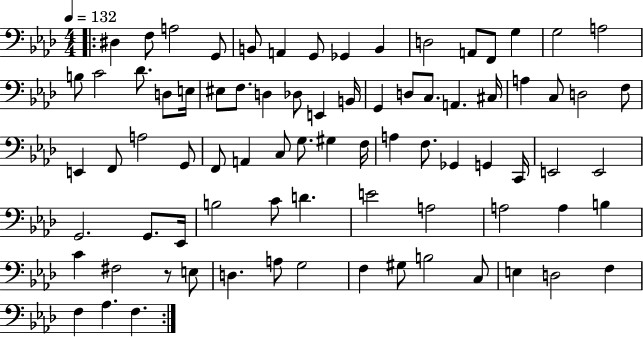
X:1
T:
M:4/4
L:1/8
Q:1/4=132
K:Ab clef=bass
|: ^D,2 F, =A,4 G,, | =B,, =A,,2 G,, _G,,2 =B,,2 | =D,4 =A,, F,, G,2 | G,4 =A,4 |
=B, C4 D3/2 =D, =E,/2 | ^E, F,3/2 =D,2 _D, =E,,2 =B,,/2 | G,,2 =D, C,3/2 =A,,3 ^C,/2 | =A,2 C, =D,4 F, |
=E,,2 F,, =A,4 G,, | F,, =A,,2 C, G,3/2 ^G,2 F,/2 | =A,2 F,3/2 _G,,2 =G,,2 C,,/2 | =E,,4 =E,,4 |
G,,6 G,,3/2 E,,/2 | =B,4 C =D3 | =E4 =A,4 | =A,4 =A,2 =B,2 |
C2 ^F,4 z =E, | =D,3 =A, G,4 | F,2 ^G, =B,4 C, | =E,2 =D,4 F,2 |
F,2 A,3 F,3 :|